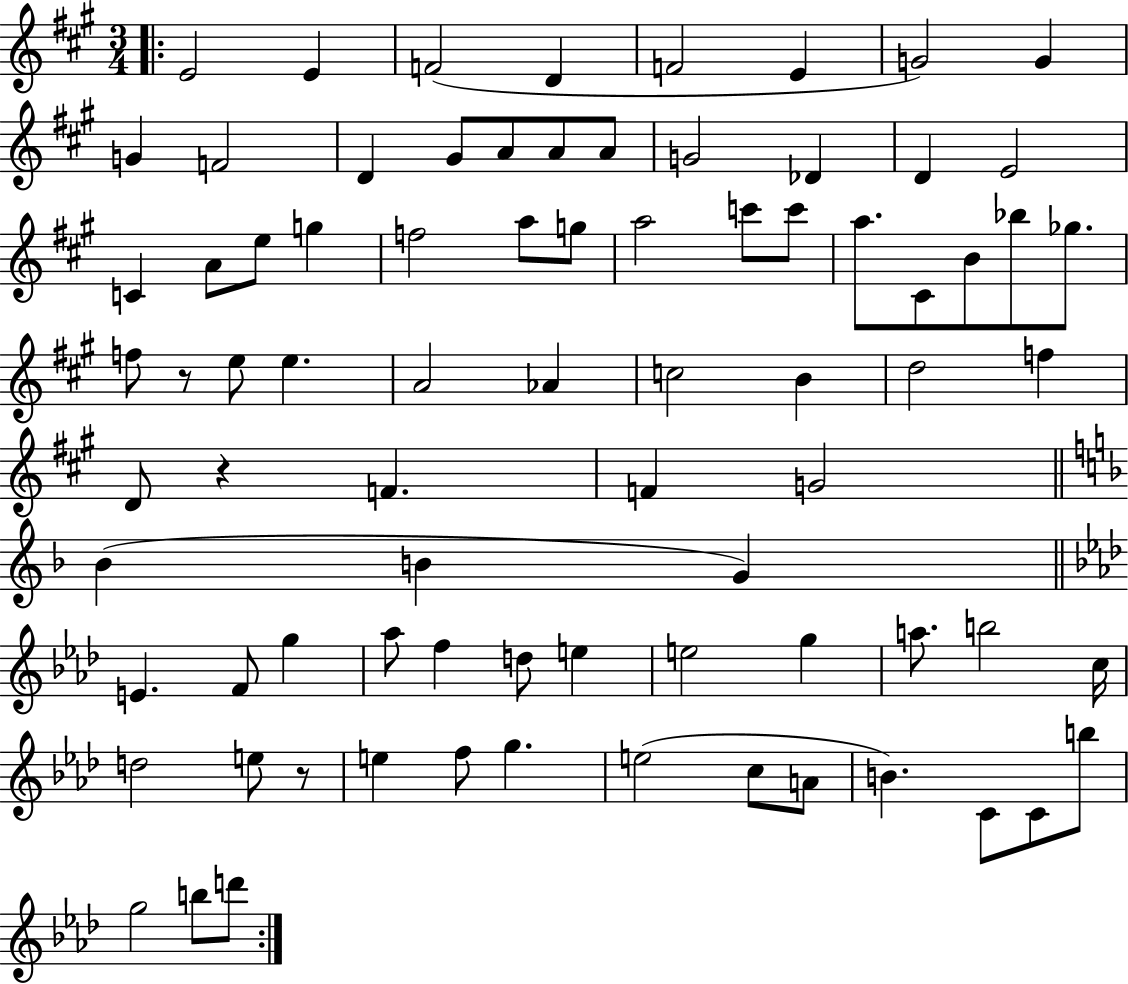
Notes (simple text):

E4/h E4/q F4/h D4/q F4/h E4/q G4/h G4/q G4/q F4/h D4/q G#4/e A4/e A4/e A4/e G4/h Db4/q D4/q E4/h C4/q A4/e E5/e G5/q F5/h A5/e G5/e A5/h C6/e C6/e A5/e. C#4/e B4/e Bb5/e Gb5/e. F5/e R/e E5/e E5/q. A4/h Ab4/q C5/h B4/q D5/h F5/q D4/e R/q F4/q. F4/q G4/h Bb4/q B4/q G4/q E4/q. F4/e G5/q Ab5/e F5/q D5/e E5/q E5/h G5/q A5/e. B5/h C5/s D5/h E5/e R/e E5/q F5/e G5/q. E5/h C5/e A4/e B4/q. C4/e C4/e B5/e G5/h B5/e D6/e